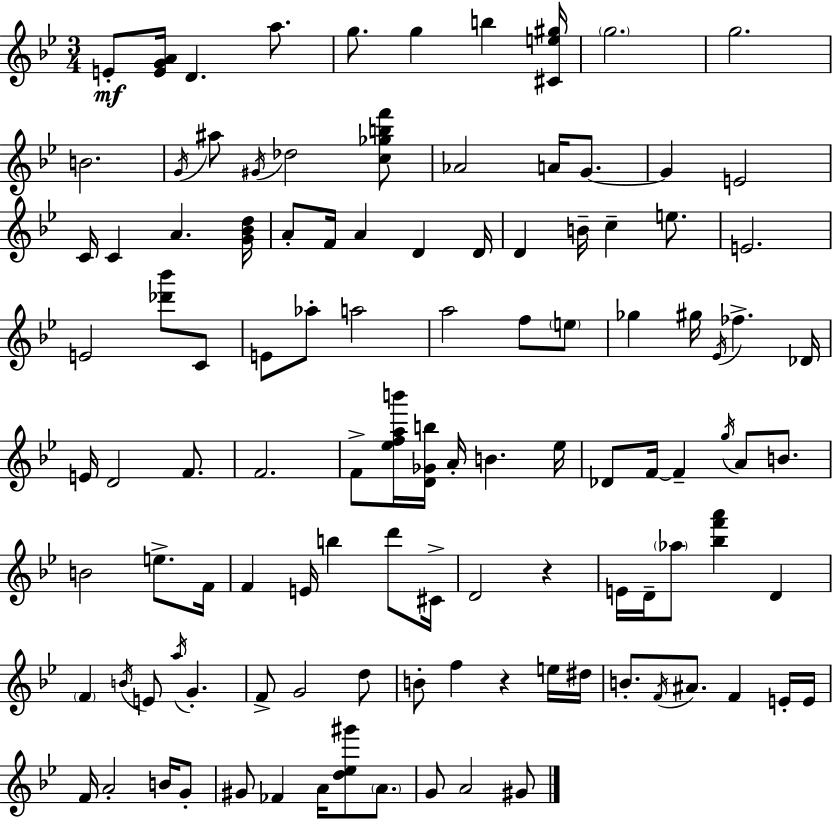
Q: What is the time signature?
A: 3/4